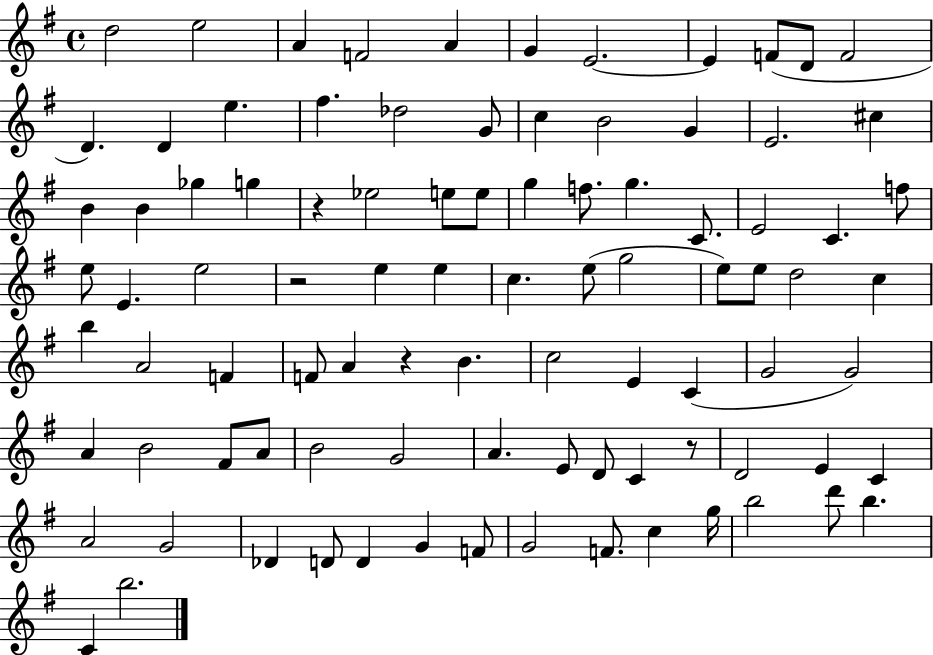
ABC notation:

X:1
T:
M:C
L:1/8
K:G
d4 e4 | A2 =F4 A2 | G2 E6- | E2 (=F D =F4 |
D3) D2 e3 | f3 _d4 G | c2 B4 G2 | E6 ^c2 |
B2 B2 _g2 =g2 | z2 _e4 =e =e | g2 =f3/2 g3 C3/2 | E4 C3 =f |
e E3 e4 | z4 e2 e2 | c3 (e g4 | e) e d4 c2 |
b2 A4 =F2 | =F A2 z2 B3 | c4 E2 (C2 | G4 G4) |
A2 B4 F A | B4 G4 | A3 E D C2 z | D4 E2 C2 |
A4 G4 | _D2 =D =D2 G2 =F | G4 =F3/2 c2 g/2 | b4 d' b3 |
C2 b6 |]